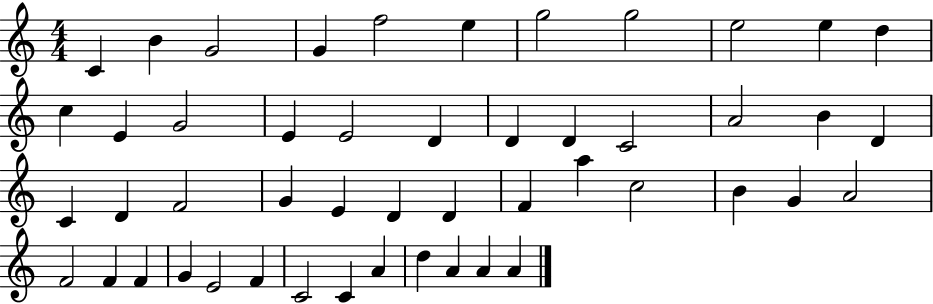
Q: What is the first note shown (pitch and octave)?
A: C4